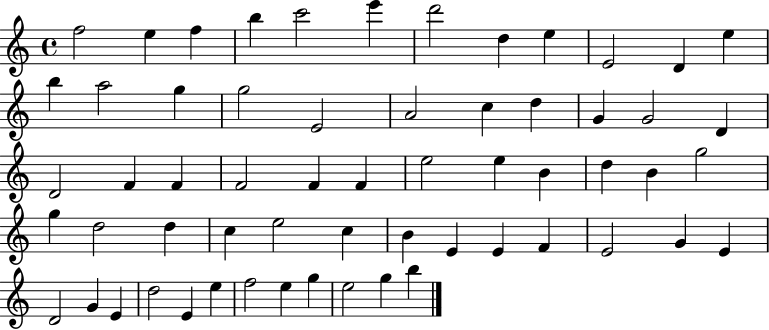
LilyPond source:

{
  \clef treble
  \time 4/4
  \defaultTimeSignature
  \key c \major
  f''2 e''4 f''4 | b''4 c'''2 e'''4 | d'''2 d''4 e''4 | e'2 d'4 e''4 | \break b''4 a''2 g''4 | g''2 e'2 | a'2 c''4 d''4 | g'4 g'2 d'4 | \break d'2 f'4 f'4 | f'2 f'4 f'4 | e''2 e''4 b'4 | d''4 b'4 g''2 | \break g''4 d''2 d''4 | c''4 e''2 c''4 | b'4 e'4 e'4 f'4 | e'2 g'4 e'4 | \break d'2 g'4 e'4 | d''2 e'4 e''4 | f''2 e''4 g''4 | e''2 g''4 b''4 | \break \bar "|."
}